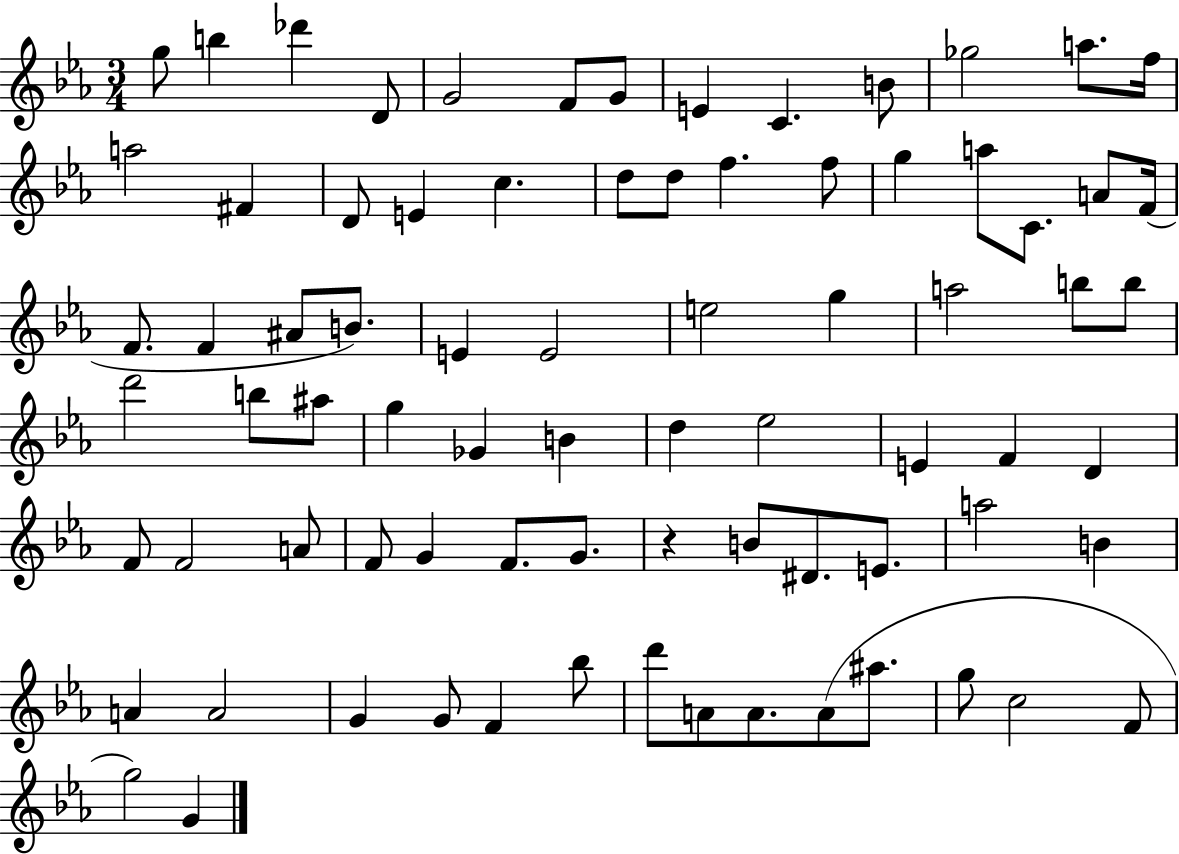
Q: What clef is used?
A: treble